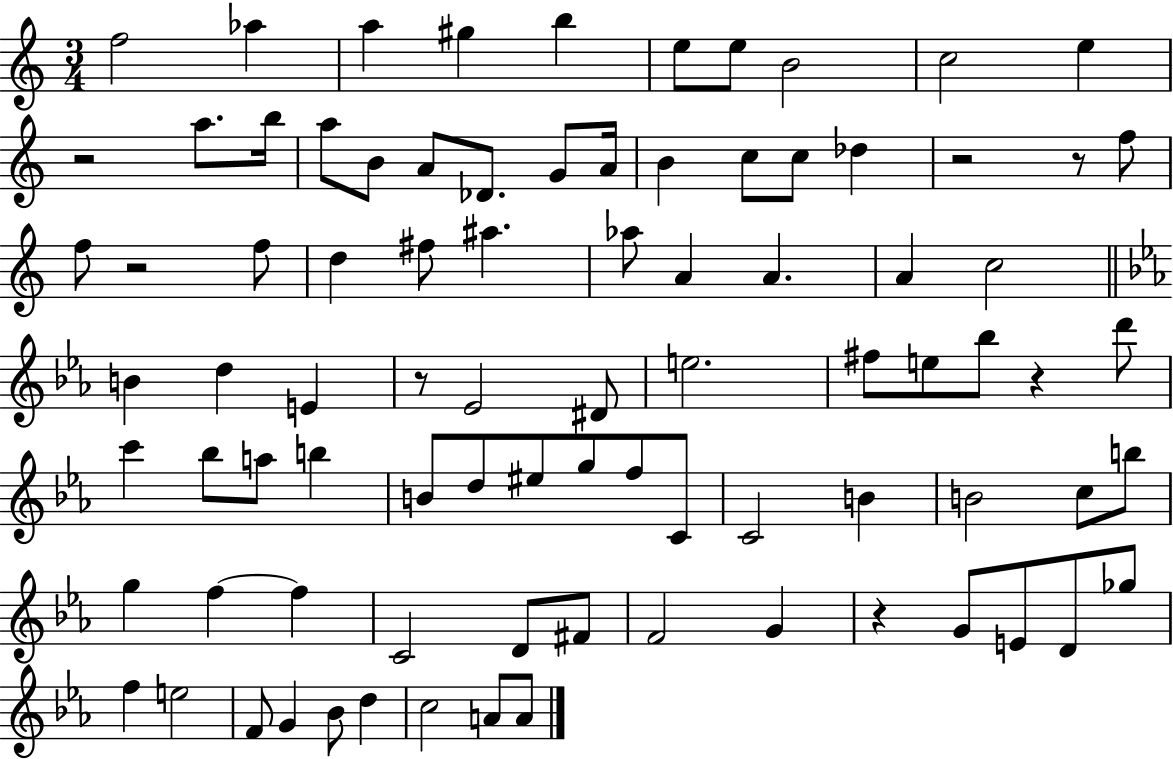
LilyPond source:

{
  \clef treble
  \numericTimeSignature
  \time 3/4
  \key c \major
  f''2 aes''4 | a''4 gis''4 b''4 | e''8 e''8 b'2 | c''2 e''4 | \break r2 a''8. b''16 | a''8 b'8 a'8 des'8. g'8 a'16 | b'4 c''8 c''8 des''4 | r2 r8 f''8 | \break f''8 r2 f''8 | d''4 fis''8 ais''4. | aes''8 a'4 a'4. | a'4 c''2 | \break \bar "||" \break \key c \minor b'4 d''4 e'4 | r8 ees'2 dis'8 | e''2. | fis''8 e''8 bes''8 r4 d'''8 | \break c'''4 bes''8 a''8 b''4 | b'8 d''8 eis''8 g''8 f''8 c'8 | c'2 b'4 | b'2 c''8 b''8 | \break g''4 f''4~ f''4 | c'2 d'8 fis'8 | f'2 g'4 | r4 g'8 e'8 d'8 ges''8 | \break f''4 e''2 | f'8 g'4 bes'8 d''4 | c''2 a'8 a'8 | \bar "|."
}